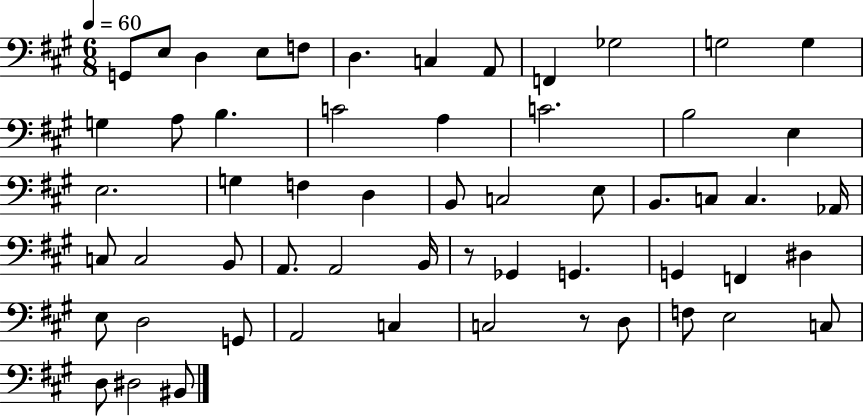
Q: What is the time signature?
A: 6/8